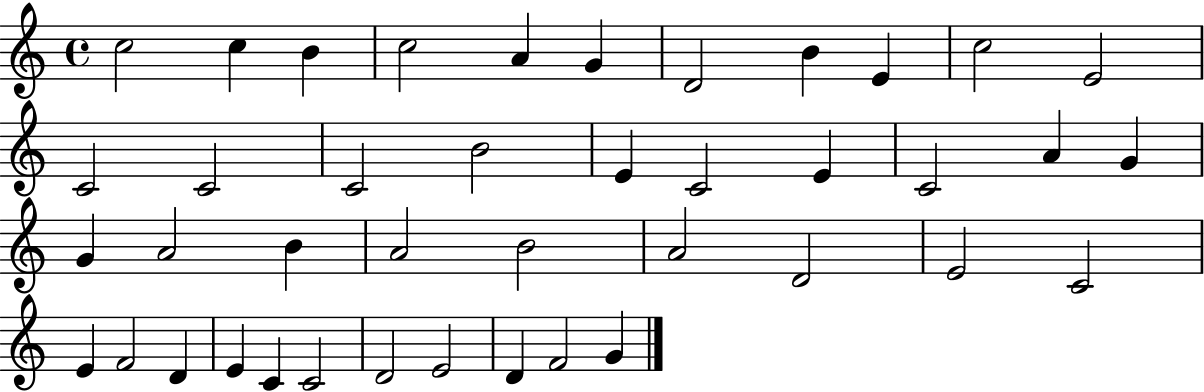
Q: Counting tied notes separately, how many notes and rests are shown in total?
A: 41